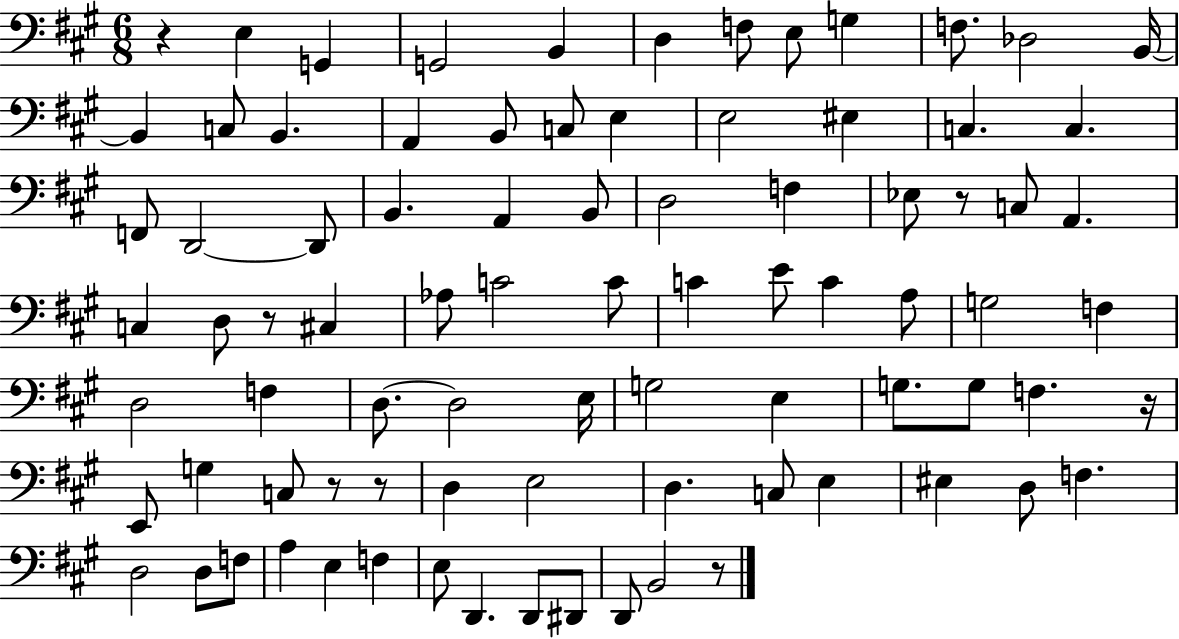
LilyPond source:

{
  \clef bass
  \numericTimeSignature
  \time 6/8
  \key a \major
  r4 e4 g,4 | g,2 b,4 | d4 f8 e8 g4 | f8. des2 b,16~ | \break b,4 c8 b,4. | a,4 b,8 c8 e4 | e2 eis4 | c4. c4. | \break f,8 d,2~ d,8 | b,4. a,4 b,8 | d2 f4 | ees8 r8 c8 a,4. | \break c4 d8 r8 cis4 | aes8 c'2 c'8 | c'4 e'8 c'4 a8 | g2 f4 | \break d2 f4 | d8.~ d2 e16 | g2 e4 | g8. g8 f4. r16 | \break e,8 g4 c8 r8 r8 | d4 e2 | d4. c8 e4 | eis4 d8 f4. | \break d2 d8 f8 | a4 e4 f4 | e8 d,4. d,8 dis,8 | d,8 b,2 r8 | \break \bar "|."
}